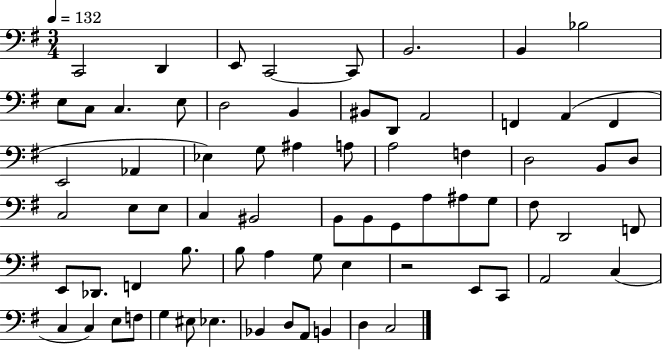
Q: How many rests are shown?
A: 1